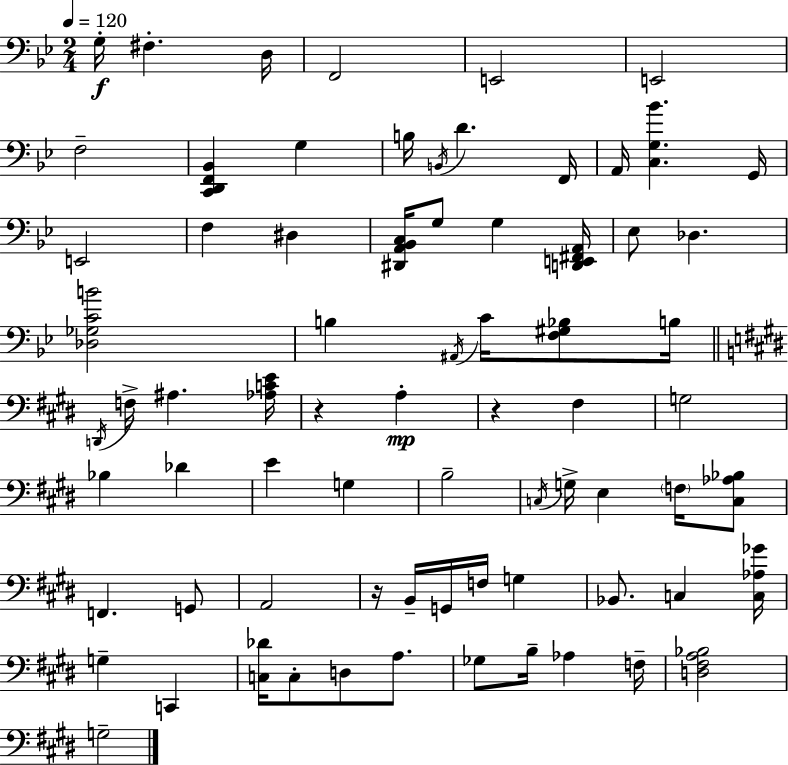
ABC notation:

X:1
T:
M:2/4
L:1/8
Q:1/4=120
K:Bb clef=bass
!f!.G,/2 .^F,3 D,/2 | F,,4 | =E,,4 | =E,,4 |
!tenuto!F,4 | [C,,D,,F,,B,,]2 G,2 | =B,/2 {/=B,,/2} D3 F,,/2 | A,,/2 [C,G,B]3 G,,/2 |
=E,,4 | F,2 ^D,2 | [^D,,A,,B,,C,]/2 G, G,2 [=D,,=E,,^F,,A,,]/2 | E, _D,3 |
[_D,_G,C=B]4 | =B,2 {/^A,,/2} C/2 [F,^G,_B,] =B,/2 ||
K:E clef=bass
{/=D,,/2} !accent!=F,/2 ^A,3 [_A,=CE]/2 | z2 !mp!.A,2 | z2 F,2 | =G,4 |
_B,2 _D2 | E2 =G,2 | !tenuto!B,4 | {/=C,/2} !accent!=G,/2 E,2 =F,/2 [=C,_A,_B,] |
=F,,3 =G,, | A,,4 | z/2 !tenuto!B,,/2 =G,,/2 =F,/2 =G,2 | _B,,3/2 =C,2 [=C,_A,_G]/2 |
!tenuto!=G,2 =C,,2 | [=C,_D]/2 .=C, =D, A,3/2 | _G, !tenuto!B,/2 _A,2 !tenuto!=F,/2 | [=D,F,A,_B,]4 |
!tenuto!=G,4 |]